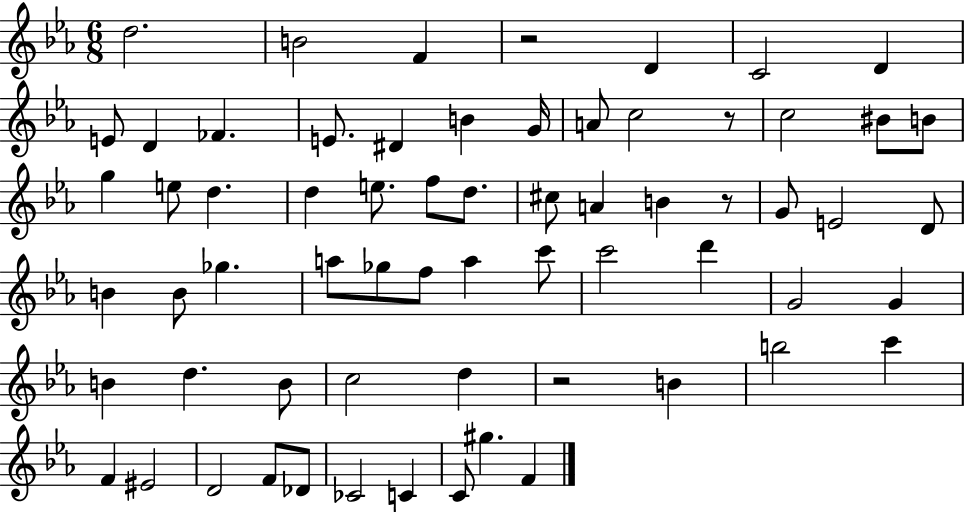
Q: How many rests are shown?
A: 4